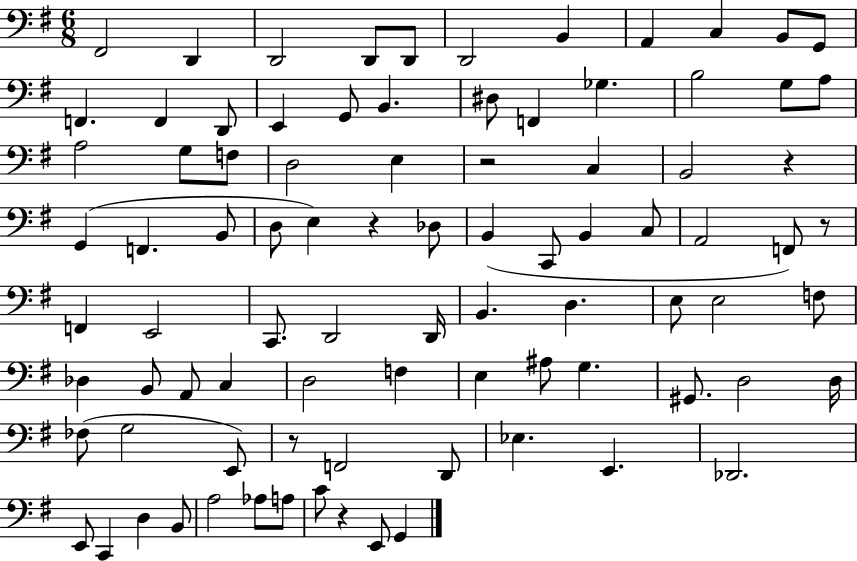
F#2/h D2/q D2/h D2/e D2/e D2/h B2/q A2/q C3/q B2/e G2/e F2/q. F2/q D2/e E2/q G2/e B2/q. D#3/e F2/q Gb3/q. B3/h G3/e A3/e A3/h G3/e F3/e D3/h E3/q R/h C3/q B2/h R/q G2/q F2/q. B2/e D3/e E3/q R/q Db3/e B2/q C2/e B2/q C3/e A2/h F2/e R/e F2/q E2/h C2/e. D2/h D2/s B2/q. D3/q. E3/e E3/h F3/e Db3/q B2/e A2/e C3/q D3/h F3/q E3/q A#3/e G3/q. G#2/e. D3/h D3/s Fb3/e G3/h E2/e R/e F2/h D2/e Eb3/q. E2/q. Db2/h. E2/e C2/q D3/q B2/e A3/h Ab3/e A3/e C4/e R/q E2/e G2/q